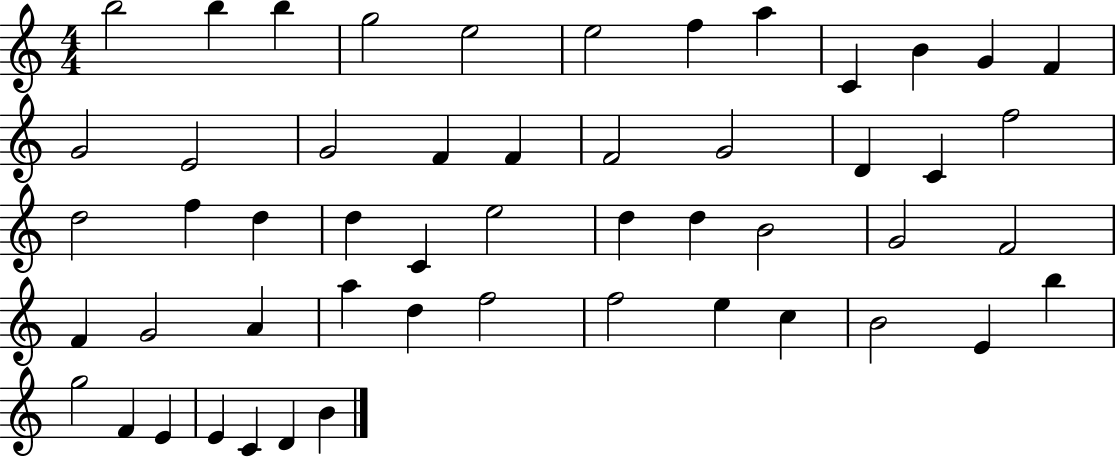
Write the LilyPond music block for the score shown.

{
  \clef treble
  \numericTimeSignature
  \time 4/4
  \key c \major
  b''2 b''4 b''4 | g''2 e''2 | e''2 f''4 a''4 | c'4 b'4 g'4 f'4 | \break g'2 e'2 | g'2 f'4 f'4 | f'2 g'2 | d'4 c'4 f''2 | \break d''2 f''4 d''4 | d''4 c'4 e''2 | d''4 d''4 b'2 | g'2 f'2 | \break f'4 g'2 a'4 | a''4 d''4 f''2 | f''2 e''4 c''4 | b'2 e'4 b''4 | \break g''2 f'4 e'4 | e'4 c'4 d'4 b'4 | \bar "|."
}